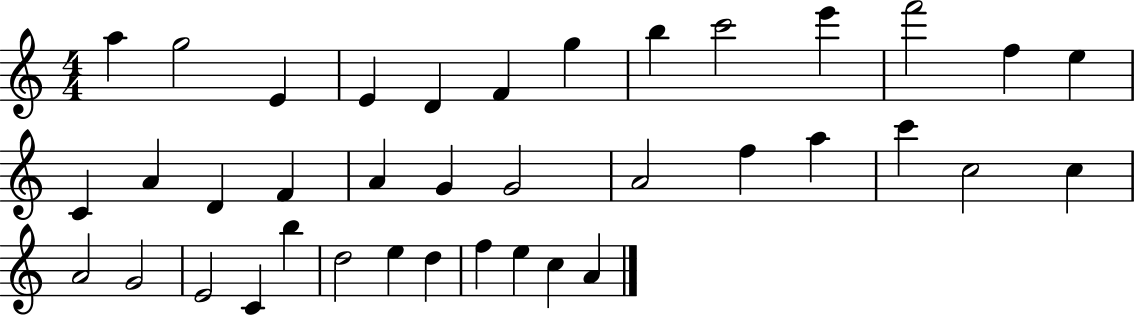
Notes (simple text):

A5/q G5/h E4/q E4/q D4/q F4/q G5/q B5/q C6/h E6/q F6/h F5/q E5/q C4/q A4/q D4/q F4/q A4/q G4/q G4/h A4/h F5/q A5/q C6/q C5/h C5/q A4/h G4/h E4/h C4/q B5/q D5/h E5/q D5/q F5/q E5/q C5/q A4/q